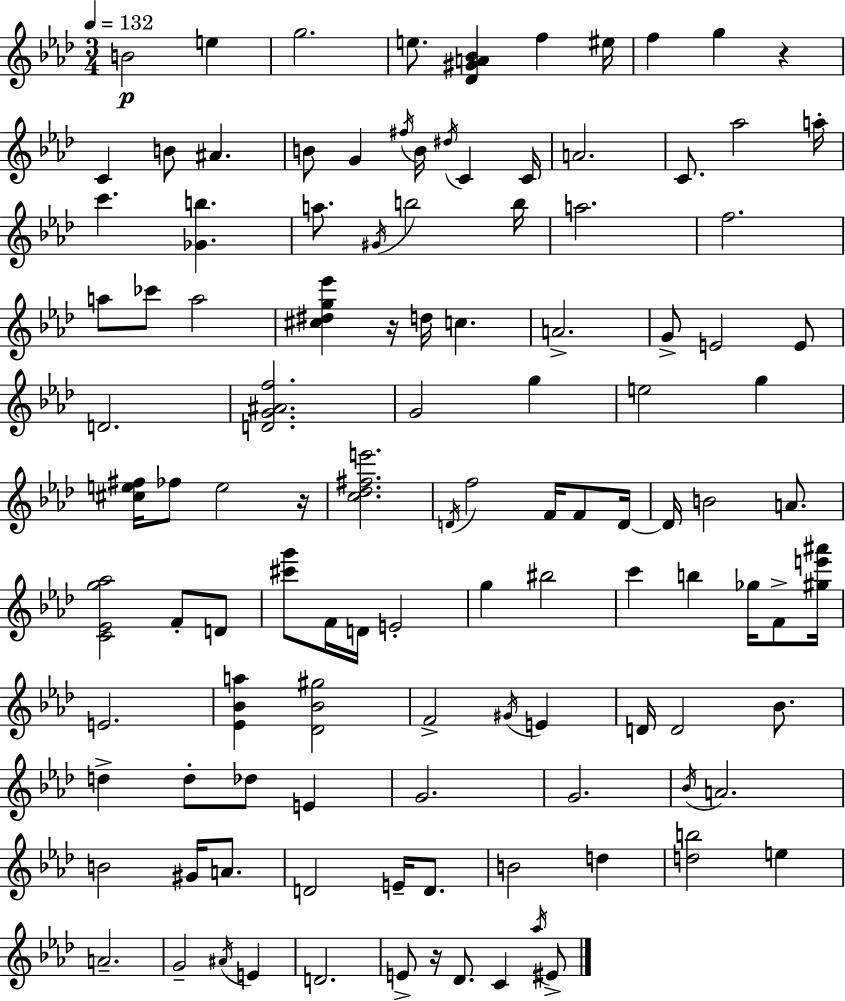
X:1
T:
M:3/4
L:1/8
Q:1/4=132
K:Ab
!p!=B4 =e2 | g6 | =e3/2 [D^G=AB]2 f2 ^e/2 | f2 g2 z2 |
C2 =B ^A3 | =B G2 {/^f/2} =B/2 {/^d/2} C2 C/2 | =A6 | C3/2 a4 .=a/2 |
c'3 [_G=b]3 | =a3/2 {/^G/2} =b4 =b/2 | =a6 | f6 |
=a _c' =a4 | [^c^dge']2 z/2 =d/2 =c3 | !accent!=A6 | !accent!G =E4 =E |
=D6 | [=DG^Af]6 | G4 g2 | =e4 g2 |
[^c=e^f]/2 _f =e4 z/2 | [cd^f=e']6 | {/=D/2} f4 F/2 F =D/2- | =D/2 =B4 =A3/2 |
[CEga]4 .F =D | [^c'g'] F/2 =D/2 .=E4 | g2 ^b4 | c'2 =b2 _g/2 !accent!F [^g=e'^a']/2 |
=E6 | [EB=a]2 [DB^g]4 | !accent!F4 {/^G/2} =E2 | =D/2 =D4 B3/2 |
!accent!=d2 .=d _d =E2 | G6 | G6 | {/B/2} =A6 |
=B4 ^G/2 =A3/2 | =D4 !tenuto!=E/2 =D3/2 | =B4 =d2 | [=d=b]4 =e2 |
!tenuto!=A6 | !tenuto!G4 {/^A/2} =E2 | =D6 | !accent!=E z/2 D3/2 C2 {/a/2} !accent!^E |]